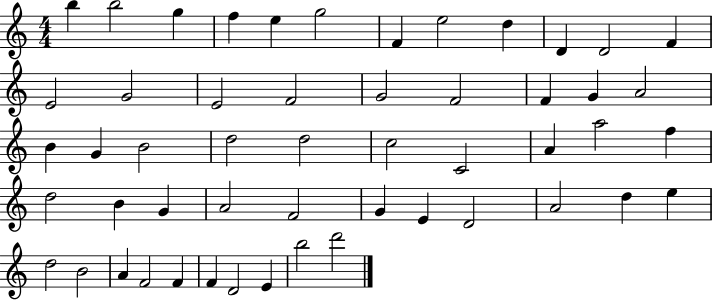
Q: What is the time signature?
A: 4/4